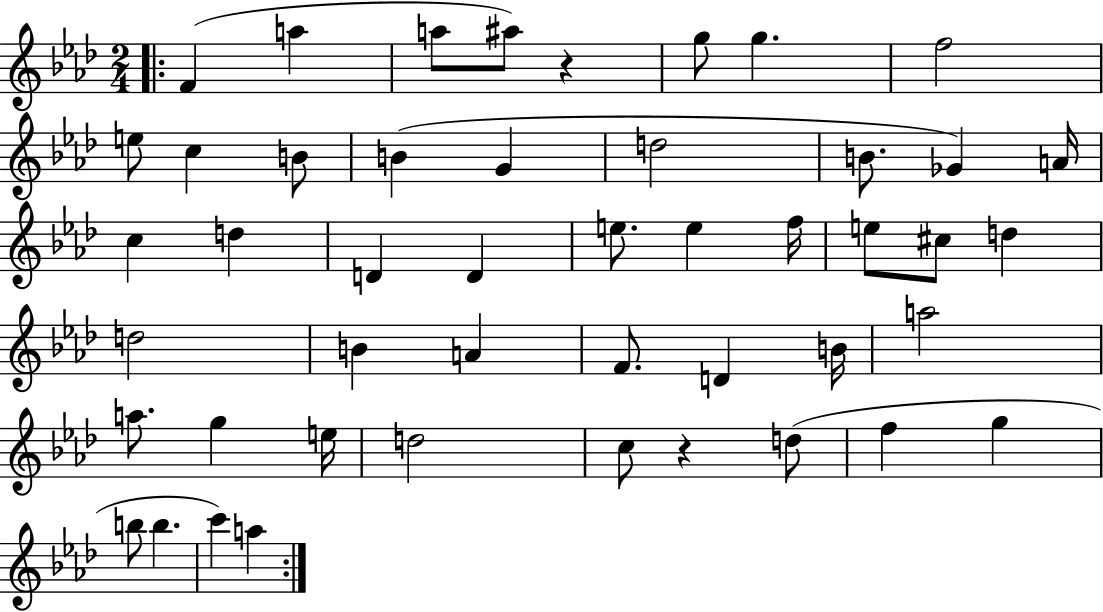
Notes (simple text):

F4/q A5/q A5/e A#5/e R/q G5/e G5/q. F5/h E5/e C5/q B4/e B4/q G4/q D5/h B4/e. Gb4/q A4/s C5/q D5/q D4/q D4/q E5/e. E5/q F5/s E5/e C#5/e D5/q D5/h B4/q A4/q F4/e. D4/q B4/s A5/h A5/e. G5/q E5/s D5/h C5/e R/q D5/e F5/q G5/q B5/e B5/q. C6/q A5/q